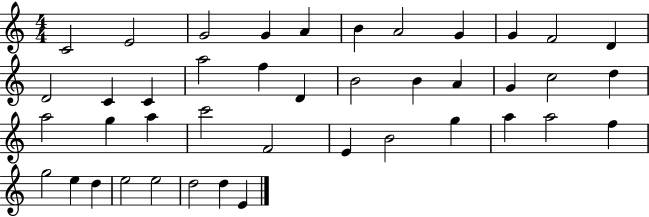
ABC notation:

X:1
T:
M:4/4
L:1/8
K:C
C4 E4 | G4 G2 A2 | B2 A4 G2 | G2 F4 D2 |
D4 C2 C2 | a4 f2 D2 | B4 B2 A2 | G2 c4 d2 |
a4 g2 a2 | c'4 F4 | E2 B4 g2 | a2 a4 f2 |
g4 e2 d2 | e4 e4 | d4 d2 E2 |]